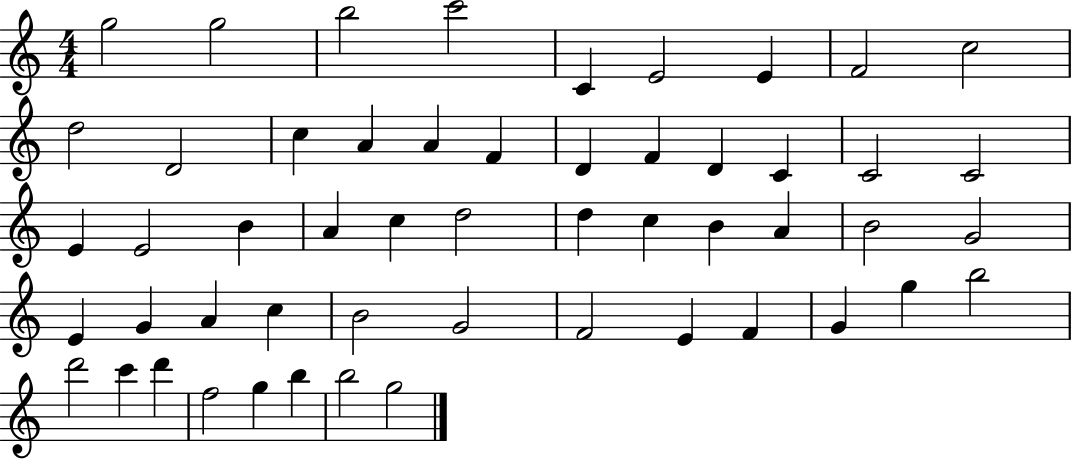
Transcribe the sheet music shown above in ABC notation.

X:1
T:
M:4/4
L:1/8
K:C
g4 g4 | b4 c'4 | C2 E4 E2 | F4 c4 |
d4 D4 | c2 A2 A2 F2 | D2 F2 D2 C2 | C4 C4 |
E2 E4 B2 | A2 c2 d4 | d2 c2 B2 A2 | B4 G4 |
E2 G2 A2 c2 | B4 G4 | F4 E2 F2 | G2 g2 b4 |
d'4 c'2 d'2 | f4 g2 b2 | b4 g4 |]